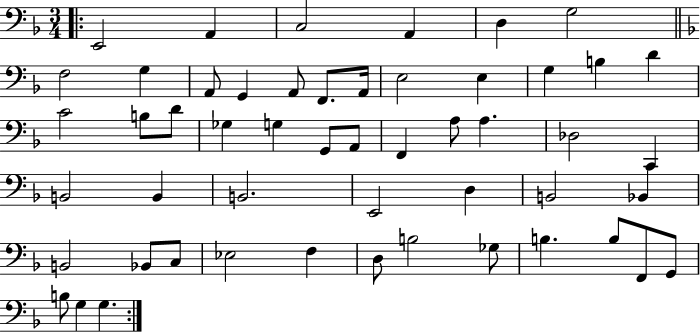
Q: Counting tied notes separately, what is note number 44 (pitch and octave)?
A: B3